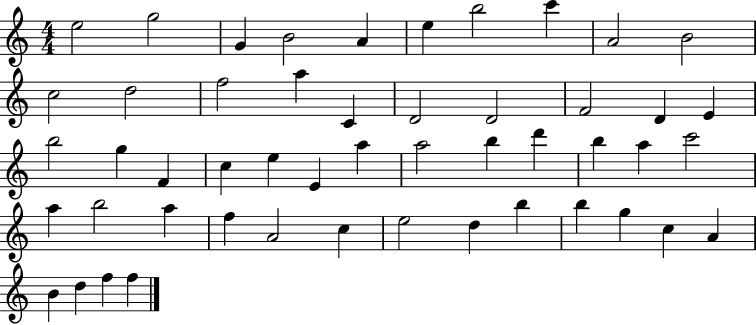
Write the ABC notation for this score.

X:1
T:
M:4/4
L:1/8
K:C
e4 g4 | G2 B4 A2 | e2 b4 c'2 | A4 B4 |
c4 d4 | f4 a2 C2 | D4 D4 | F4 D2 E2 |
b4 g2 F2 | c2 e2 E2 a2 | a4 b2 d'2 | b2 a2 c'4 |
a2 b4 a2 | f2 A4 c2 | e4 d2 b2 | b2 g2 c2 A2 |
B2 d2 f2 f2 |]